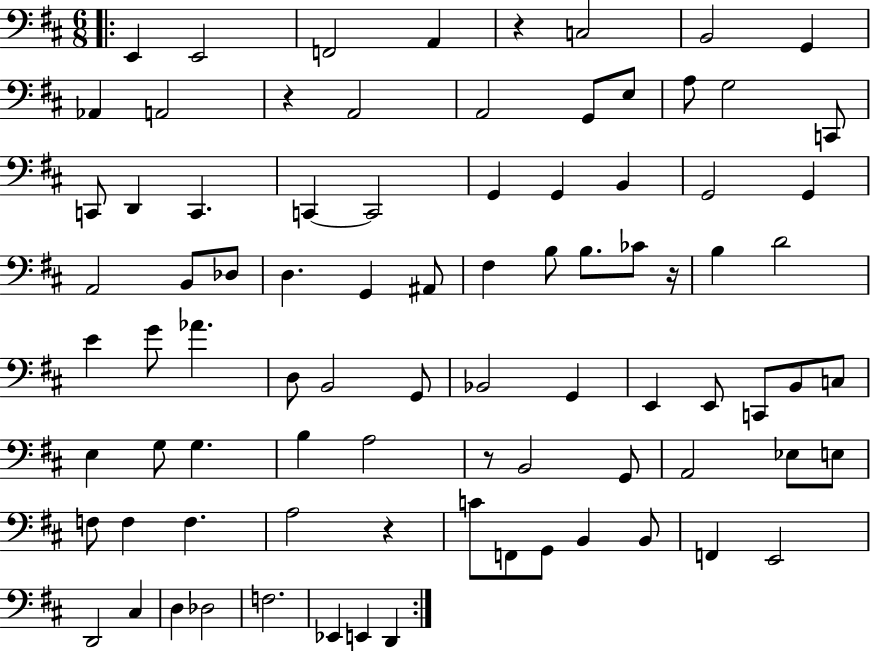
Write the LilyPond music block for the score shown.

{
  \clef bass
  \numericTimeSignature
  \time 6/8
  \key d \major
  \repeat volta 2 { \bar ".|:" e,4 e,2 | f,2 a,4 | r4 c2 | b,2 g,4 | \break aes,4 a,2 | r4 a,2 | a,2 g,8 e8 | a8 g2 c,8 | \break c,8 d,4 c,4. | c,4~ c,2 | g,4 g,4 b,4 | g,2 g,4 | \break a,2 b,8 des8 | d4. g,4 ais,8 | fis4 b8 b8. ces'8 r16 | b4 d'2 | \break e'4 g'8 aes'4. | d8 b,2 g,8 | bes,2 g,4 | e,4 e,8 c,8 b,8 c8 | \break e4 g8 g4. | b4 a2 | r8 b,2 g,8 | a,2 ees8 e8 | \break f8 f4 f4. | a2 r4 | c'8 f,8 g,8 b,4 b,8 | f,4 e,2 | \break d,2 cis4 | d4 des2 | f2. | ees,4 e,4 d,4 | \break }
}